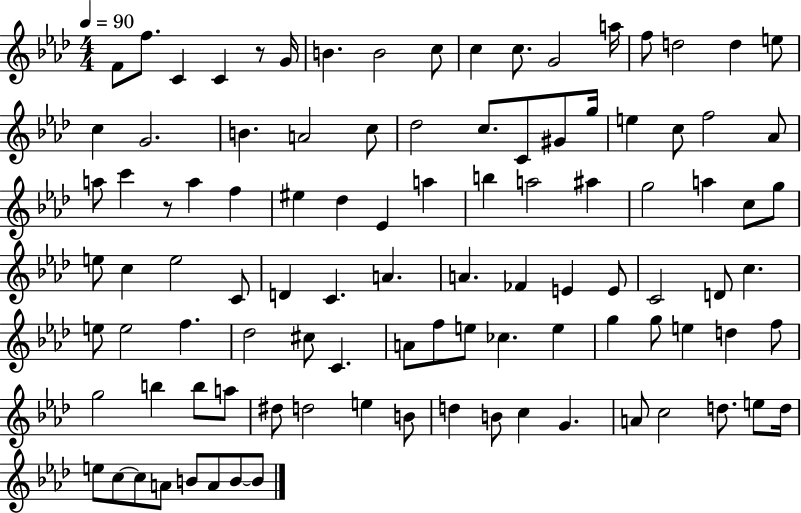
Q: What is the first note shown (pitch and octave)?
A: F4